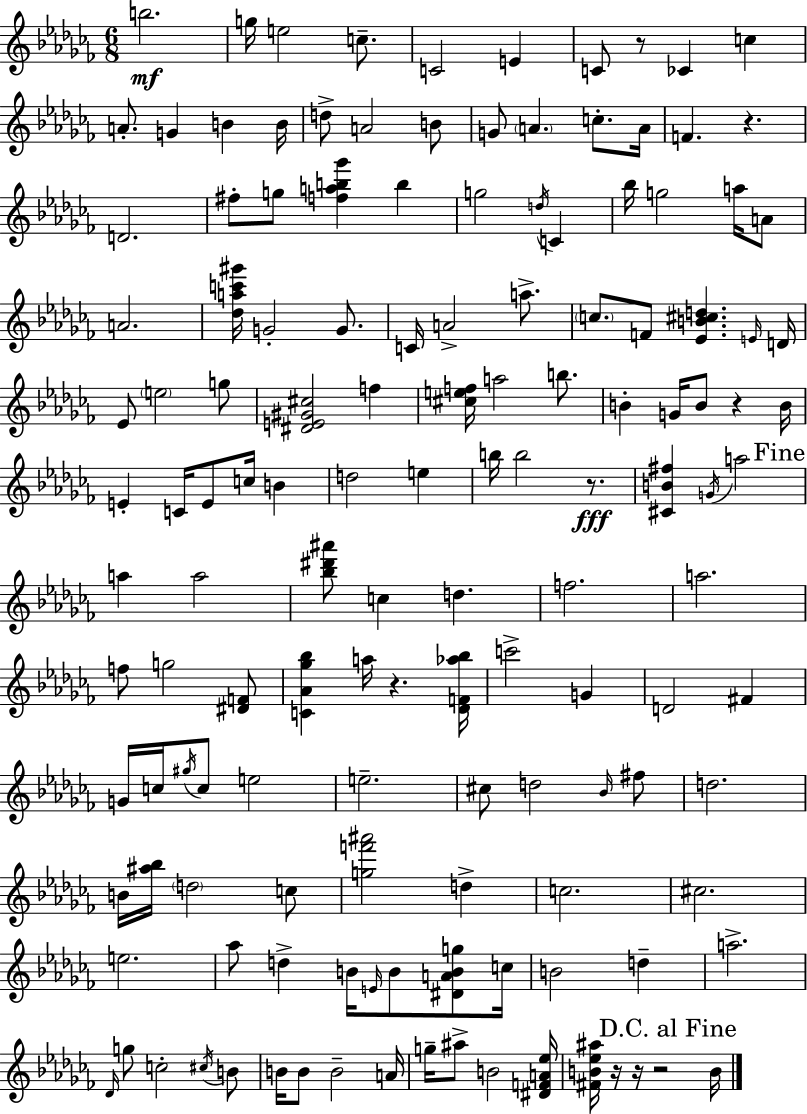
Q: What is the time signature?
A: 6/8